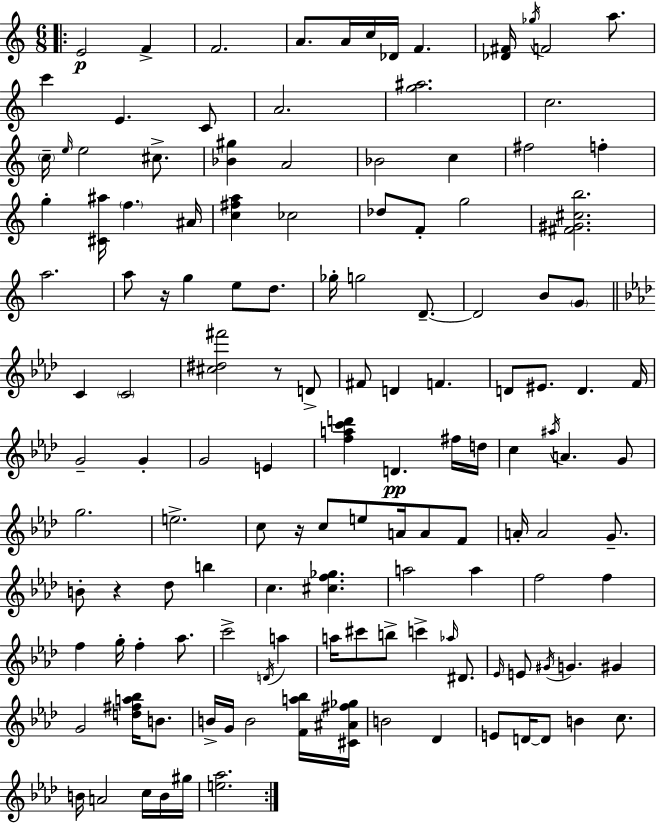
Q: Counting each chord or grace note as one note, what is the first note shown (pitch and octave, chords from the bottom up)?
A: E4